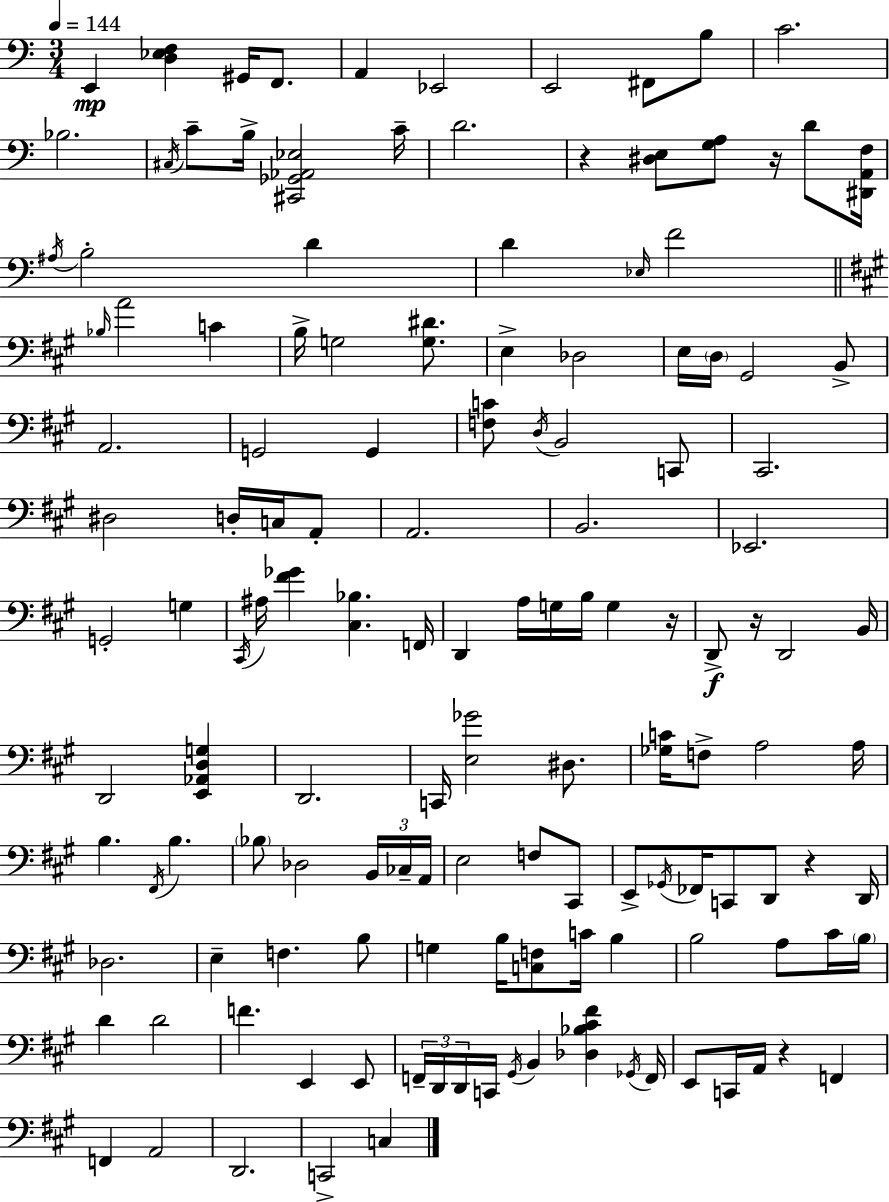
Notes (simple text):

E2/q [D3,Eb3,F3]/q G#2/s F2/e. A2/q Eb2/h E2/h F#2/e B3/e C4/h. Bb3/h. {C#3/s} C4/e B3/s [C#2,Gb2,Ab2,Eb3]/h C4/s D4/h. R/q [D#3,E3]/e [G3,A3]/e R/s D4/e [D#2,A2,F3]/s {A#3/s} B3/h D4/q D4/q {Eb3/s} F4/h {Bb3/s} A4/h C4/q B3/s G3/h [G3,D#4]/e. E3/q Db3/h E3/s D3/s G#2/h B2/e A2/h. G2/h G2/q [F3,C4]/e {D3/s} B2/h C2/e C#2/h. D#3/h D3/s C3/s A2/e A2/h. B2/h. Eb2/h. G2/h G3/q {C#2/s} A#3/s [F#4,Gb4]/q [C#3,Bb3]/q. F2/s D2/q A3/s G3/s B3/s G3/q R/s D2/e R/s D2/h B2/s D2/h [E2,Ab2,D3,G3]/q D2/h. C2/s [E3,Gb4]/h D#3/e. [Gb3,C4]/s F3/e A3/h A3/s B3/q. {F#2/s} B3/q. Bb3/e Db3/h 3(B2/s Cb3/s A2/s) E3/h F3/e C#2/e E2/e {Gb2/s} Fb2/s C2/e D2/e R/q D2/s Db3/h. E3/q F3/q. B3/e G3/q B3/s [C3,F3]/e C4/s B3/q B3/h A3/e C#4/s B3/s D4/q D4/h F4/q. E2/q E2/e 3(F2/s D2/s D2/s) C2/s {G#2/s} B2/q [Db3,Bb3,C#4,F#4]/q {Gb2/s} F2/s E2/e C2/s A2/s R/q F2/q F2/q A2/h D2/h. C2/h C3/q